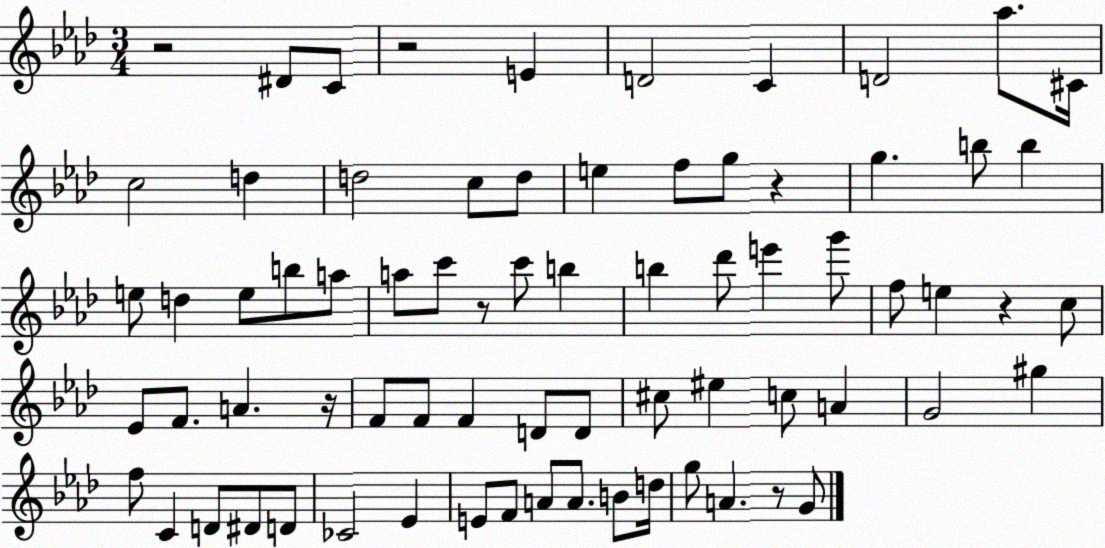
X:1
T:
M:3/4
L:1/8
K:Ab
z4 ^D C | z4 =E2 | =D4 C2 | =D4 a3/2 ^C/2 |
c4 =d2 | =d4 c =d | =e2 f g z2 | g3 =b =b2 |
=e =d2 =e =b =a | =a c' z c' =b2 | =b2 d' =e'2 g' | f =e2 z2 c |
E F3/2 =A3 z/2 | F F F2 =D =D | ^c ^e2 =c =A2 | G4 ^g2 |
f C2 =D ^D =D | _C4 E2 | =E F =A =A3/2 =B =d/2 | g =A3 z G |]